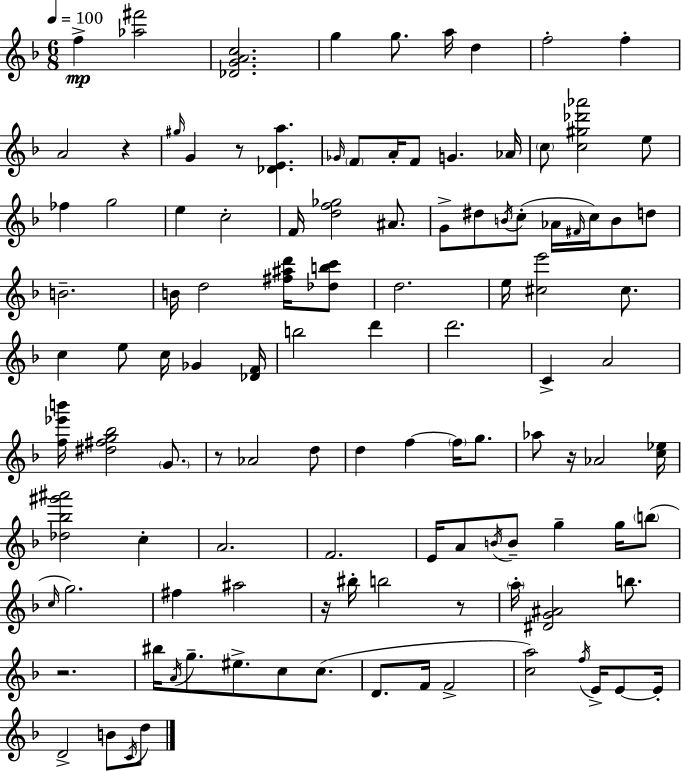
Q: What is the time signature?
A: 6/8